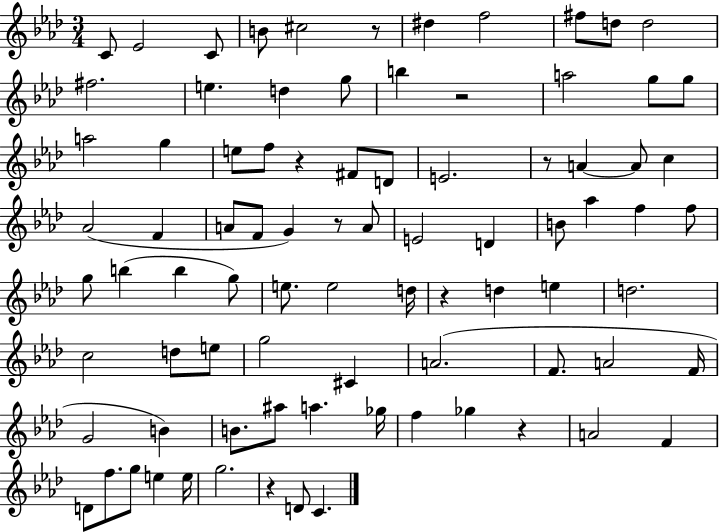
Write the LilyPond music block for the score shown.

{
  \clef treble
  \numericTimeSignature
  \time 3/4
  \key aes \major
  c'8 ees'2 c'8 | b'8 cis''2 r8 | dis''4 f''2 | fis''8 d''8 d''2 | \break fis''2. | e''4. d''4 g''8 | b''4 r2 | a''2 g''8 g''8 | \break a''2 g''4 | e''8 f''8 r4 fis'8 d'8 | e'2. | r8 a'4~ a'8 c''4 | \break aes'2( f'4 | a'8 f'8 g'4) r8 a'8 | e'2 d'4 | b'8 aes''4 f''4 f''8 | \break g''8 b''4( b''4 g''8) | e''8. e''2 d''16 | r4 d''4 e''4 | d''2. | \break c''2 d''8 e''8 | g''2 cis'4 | a'2.( | f'8. a'2 f'16 | \break g'2 b'4) | b'8. ais''8 a''4. ges''16 | f''4 ges''4 r4 | a'2 f'4 | \break d'8 f''8. g''8 e''4 e''16 | g''2. | r4 d'8 c'4. | \bar "|."
}